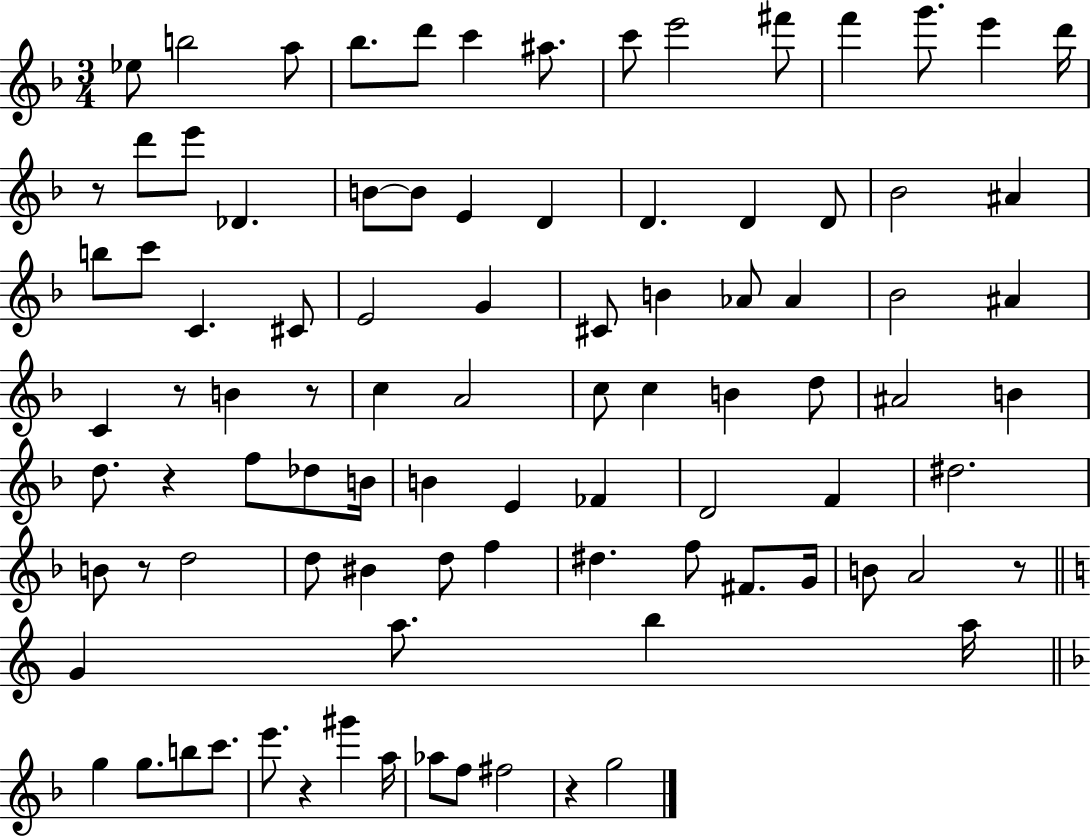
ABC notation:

X:1
T:
M:3/4
L:1/8
K:F
_e =b4 a | b3/2 d' c'2 ^a3/2 | c' e'4 ^f' | f'2 g'3/2 e'2 d'/2 |
z d' e' _D3 | =B- =B E2 D2 | D3 D2 D | B4 ^A2 |
=b c' C3 ^C | E4 G2 | ^C =B2 _A _A2 | B4 ^A2 |
C2 z =B2 z | c2 A4 | c c2 =B2 d | ^A4 =B2 |
d3/2 z2 f _d =B/2 | =B2 E2 _F2 | D4 F2 | ^d6 |
=B z d4 | d ^B2 d f2 | ^d3 f ^F3/2 G/2 | =B A4 z ||
K:Am
G2 a3/2 b2 a/2 ||
K:Dm
g2 g3/2 =b c'3/2 | e'3/2 z2 ^g'2 a/2 | _a f ^f4 | z2 g4 |]